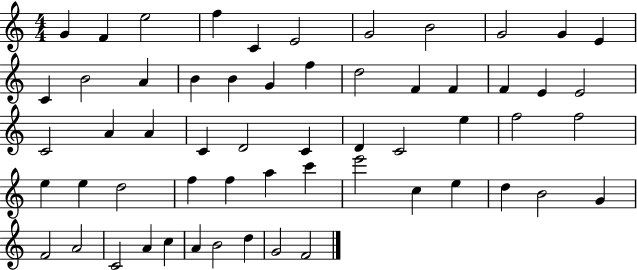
G4/q F4/q E5/h F5/q C4/q E4/h G4/h B4/h G4/h G4/q E4/q C4/q B4/h A4/q B4/q B4/q G4/q F5/q D5/h F4/q F4/q F4/q E4/q E4/h C4/h A4/q A4/q C4/q D4/h C4/q D4/q C4/h E5/q F5/h F5/h E5/q E5/q D5/h F5/q F5/q A5/q C6/q E6/h C5/q E5/q D5/q B4/h G4/q F4/h A4/h C4/h A4/q C5/q A4/q B4/h D5/q G4/h F4/h